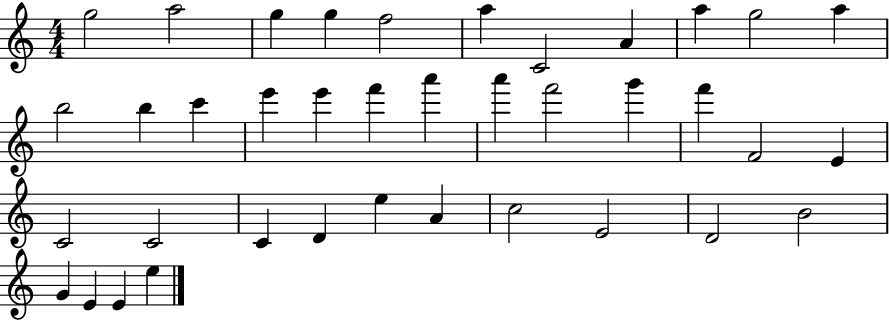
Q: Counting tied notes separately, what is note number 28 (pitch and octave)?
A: D4